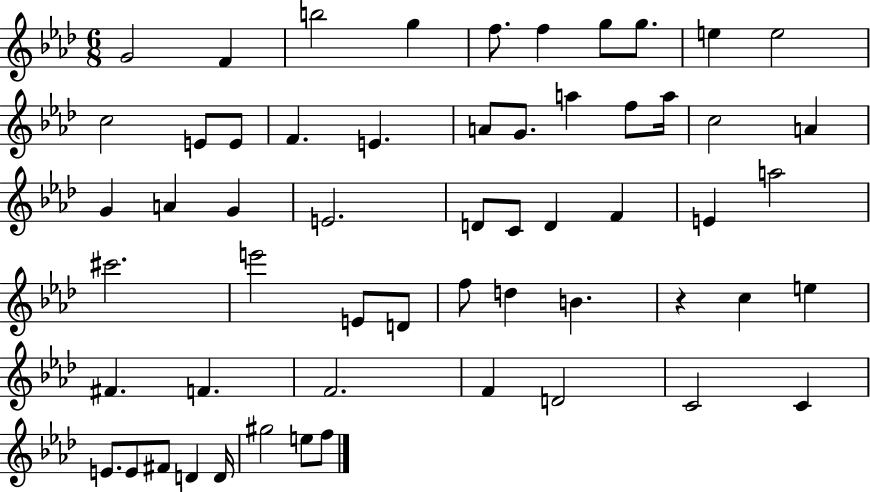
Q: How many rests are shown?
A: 1